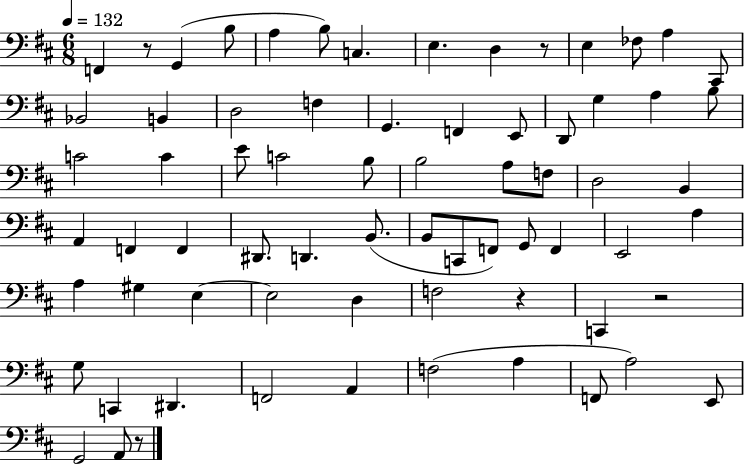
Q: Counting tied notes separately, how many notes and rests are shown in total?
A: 70